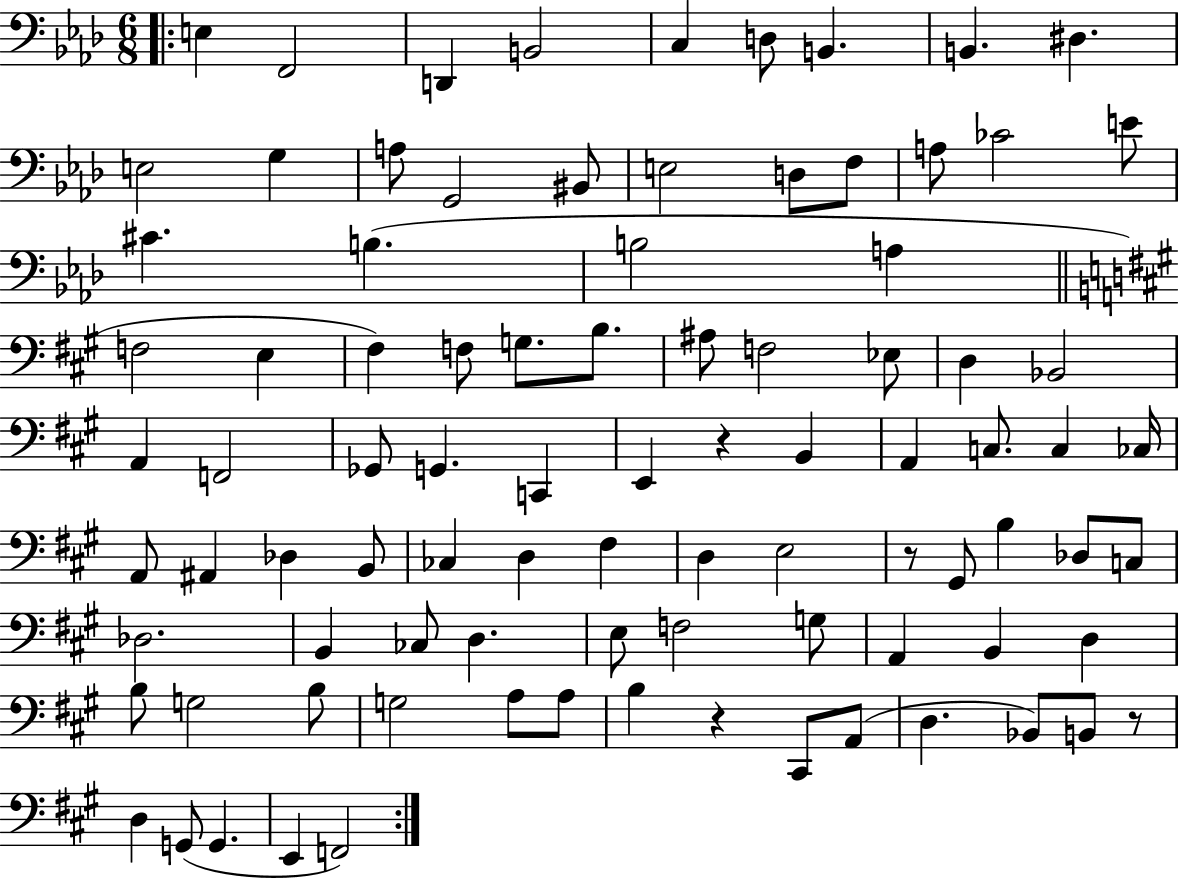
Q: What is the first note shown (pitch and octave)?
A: E3